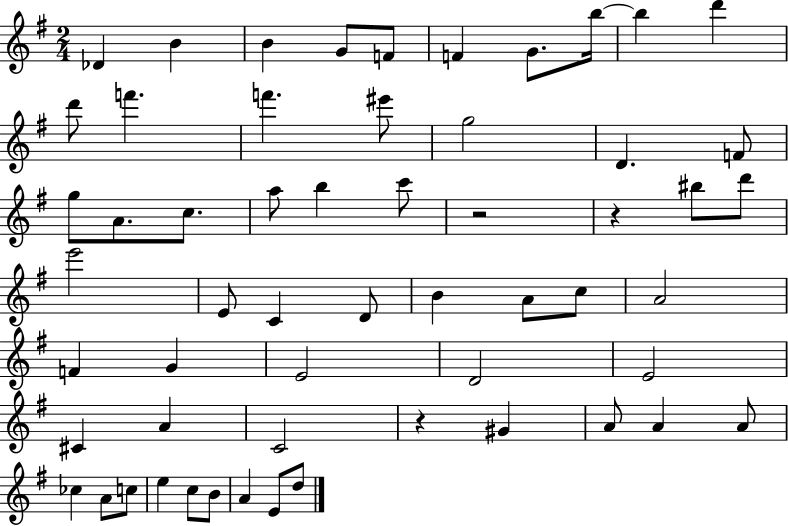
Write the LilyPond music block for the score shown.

{
  \clef treble
  \numericTimeSignature
  \time 2/4
  \key g \major
  des'4 b'4 | b'4 g'8 f'8 | f'4 g'8. b''16~ | b''4 d'''4 | \break d'''8 f'''4. | f'''4. eis'''8 | g''2 | d'4. f'8 | \break g''8 a'8. c''8. | a''8 b''4 c'''8 | r2 | r4 bis''8 d'''8 | \break e'''2 | e'8 c'4 d'8 | b'4 a'8 c''8 | a'2 | \break f'4 g'4 | e'2 | d'2 | e'2 | \break cis'4 a'4 | c'2 | r4 gis'4 | a'8 a'4 a'8 | \break ces''4 a'8 c''8 | e''4 c''8 b'8 | a'4 e'8 d''8 | \bar "|."
}